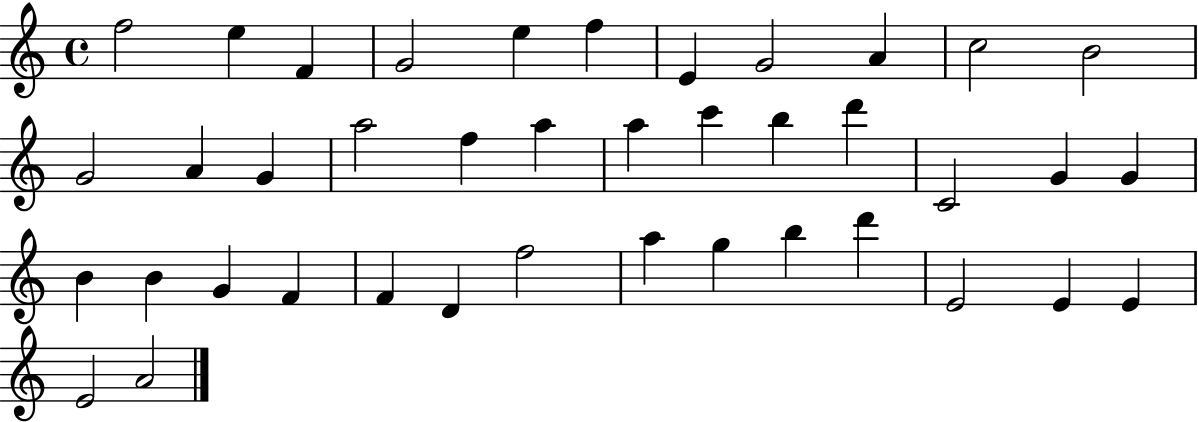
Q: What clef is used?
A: treble